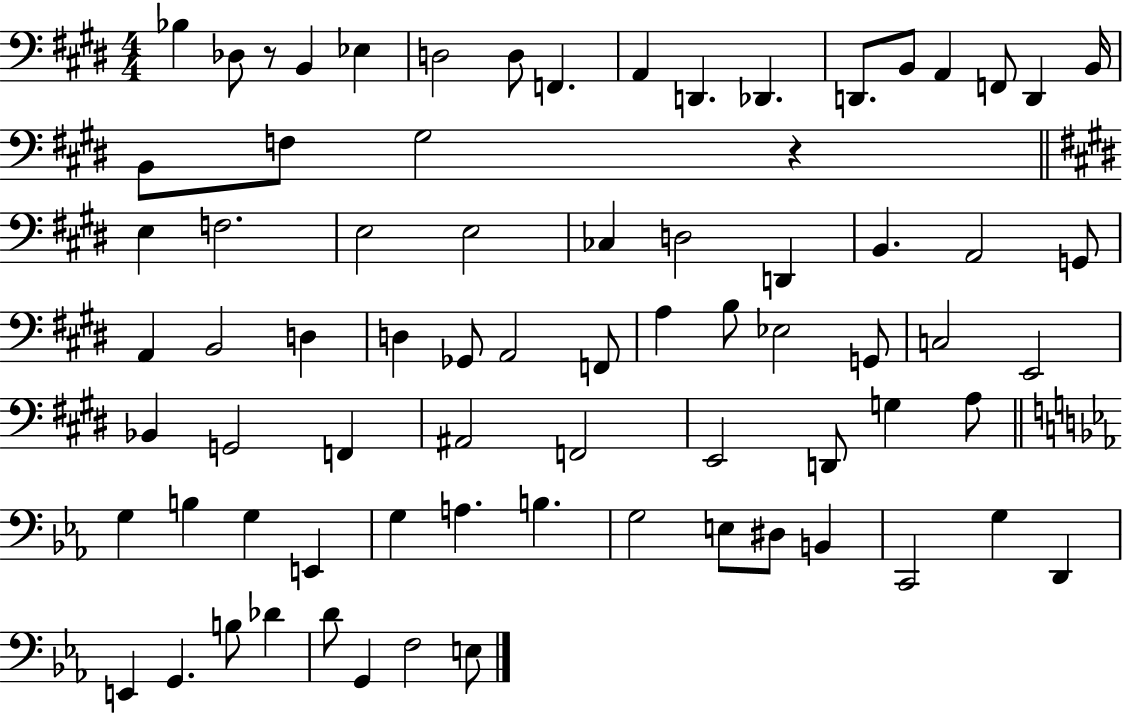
Bb3/q Db3/e R/e B2/q Eb3/q D3/h D3/e F2/q. A2/q D2/q. Db2/q. D2/e. B2/e A2/q F2/e D2/q B2/s B2/e F3/e G#3/h R/q E3/q F3/h. E3/h E3/h Cb3/q D3/h D2/q B2/q. A2/h G2/e A2/q B2/h D3/q D3/q Gb2/e A2/h F2/e A3/q B3/e Eb3/h G2/e C3/h E2/h Bb2/q G2/h F2/q A#2/h F2/h E2/h D2/e G3/q A3/e G3/q B3/q G3/q E2/q G3/q A3/q. B3/q. G3/h E3/e D#3/e B2/q C2/h G3/q D2/q E2/q G2/q. B3/e Db4/q D4/e G2/q F3/h E3/e